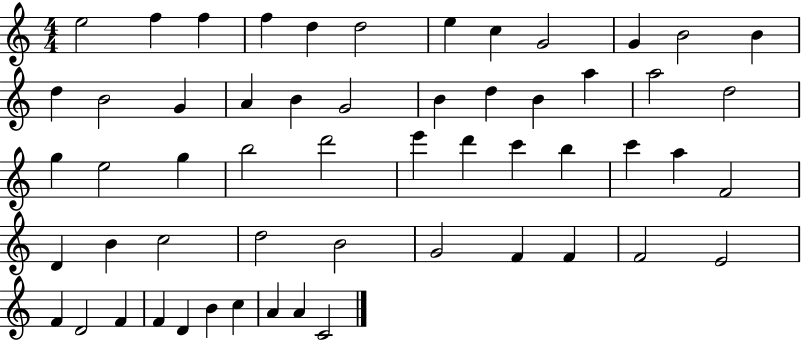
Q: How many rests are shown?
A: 0